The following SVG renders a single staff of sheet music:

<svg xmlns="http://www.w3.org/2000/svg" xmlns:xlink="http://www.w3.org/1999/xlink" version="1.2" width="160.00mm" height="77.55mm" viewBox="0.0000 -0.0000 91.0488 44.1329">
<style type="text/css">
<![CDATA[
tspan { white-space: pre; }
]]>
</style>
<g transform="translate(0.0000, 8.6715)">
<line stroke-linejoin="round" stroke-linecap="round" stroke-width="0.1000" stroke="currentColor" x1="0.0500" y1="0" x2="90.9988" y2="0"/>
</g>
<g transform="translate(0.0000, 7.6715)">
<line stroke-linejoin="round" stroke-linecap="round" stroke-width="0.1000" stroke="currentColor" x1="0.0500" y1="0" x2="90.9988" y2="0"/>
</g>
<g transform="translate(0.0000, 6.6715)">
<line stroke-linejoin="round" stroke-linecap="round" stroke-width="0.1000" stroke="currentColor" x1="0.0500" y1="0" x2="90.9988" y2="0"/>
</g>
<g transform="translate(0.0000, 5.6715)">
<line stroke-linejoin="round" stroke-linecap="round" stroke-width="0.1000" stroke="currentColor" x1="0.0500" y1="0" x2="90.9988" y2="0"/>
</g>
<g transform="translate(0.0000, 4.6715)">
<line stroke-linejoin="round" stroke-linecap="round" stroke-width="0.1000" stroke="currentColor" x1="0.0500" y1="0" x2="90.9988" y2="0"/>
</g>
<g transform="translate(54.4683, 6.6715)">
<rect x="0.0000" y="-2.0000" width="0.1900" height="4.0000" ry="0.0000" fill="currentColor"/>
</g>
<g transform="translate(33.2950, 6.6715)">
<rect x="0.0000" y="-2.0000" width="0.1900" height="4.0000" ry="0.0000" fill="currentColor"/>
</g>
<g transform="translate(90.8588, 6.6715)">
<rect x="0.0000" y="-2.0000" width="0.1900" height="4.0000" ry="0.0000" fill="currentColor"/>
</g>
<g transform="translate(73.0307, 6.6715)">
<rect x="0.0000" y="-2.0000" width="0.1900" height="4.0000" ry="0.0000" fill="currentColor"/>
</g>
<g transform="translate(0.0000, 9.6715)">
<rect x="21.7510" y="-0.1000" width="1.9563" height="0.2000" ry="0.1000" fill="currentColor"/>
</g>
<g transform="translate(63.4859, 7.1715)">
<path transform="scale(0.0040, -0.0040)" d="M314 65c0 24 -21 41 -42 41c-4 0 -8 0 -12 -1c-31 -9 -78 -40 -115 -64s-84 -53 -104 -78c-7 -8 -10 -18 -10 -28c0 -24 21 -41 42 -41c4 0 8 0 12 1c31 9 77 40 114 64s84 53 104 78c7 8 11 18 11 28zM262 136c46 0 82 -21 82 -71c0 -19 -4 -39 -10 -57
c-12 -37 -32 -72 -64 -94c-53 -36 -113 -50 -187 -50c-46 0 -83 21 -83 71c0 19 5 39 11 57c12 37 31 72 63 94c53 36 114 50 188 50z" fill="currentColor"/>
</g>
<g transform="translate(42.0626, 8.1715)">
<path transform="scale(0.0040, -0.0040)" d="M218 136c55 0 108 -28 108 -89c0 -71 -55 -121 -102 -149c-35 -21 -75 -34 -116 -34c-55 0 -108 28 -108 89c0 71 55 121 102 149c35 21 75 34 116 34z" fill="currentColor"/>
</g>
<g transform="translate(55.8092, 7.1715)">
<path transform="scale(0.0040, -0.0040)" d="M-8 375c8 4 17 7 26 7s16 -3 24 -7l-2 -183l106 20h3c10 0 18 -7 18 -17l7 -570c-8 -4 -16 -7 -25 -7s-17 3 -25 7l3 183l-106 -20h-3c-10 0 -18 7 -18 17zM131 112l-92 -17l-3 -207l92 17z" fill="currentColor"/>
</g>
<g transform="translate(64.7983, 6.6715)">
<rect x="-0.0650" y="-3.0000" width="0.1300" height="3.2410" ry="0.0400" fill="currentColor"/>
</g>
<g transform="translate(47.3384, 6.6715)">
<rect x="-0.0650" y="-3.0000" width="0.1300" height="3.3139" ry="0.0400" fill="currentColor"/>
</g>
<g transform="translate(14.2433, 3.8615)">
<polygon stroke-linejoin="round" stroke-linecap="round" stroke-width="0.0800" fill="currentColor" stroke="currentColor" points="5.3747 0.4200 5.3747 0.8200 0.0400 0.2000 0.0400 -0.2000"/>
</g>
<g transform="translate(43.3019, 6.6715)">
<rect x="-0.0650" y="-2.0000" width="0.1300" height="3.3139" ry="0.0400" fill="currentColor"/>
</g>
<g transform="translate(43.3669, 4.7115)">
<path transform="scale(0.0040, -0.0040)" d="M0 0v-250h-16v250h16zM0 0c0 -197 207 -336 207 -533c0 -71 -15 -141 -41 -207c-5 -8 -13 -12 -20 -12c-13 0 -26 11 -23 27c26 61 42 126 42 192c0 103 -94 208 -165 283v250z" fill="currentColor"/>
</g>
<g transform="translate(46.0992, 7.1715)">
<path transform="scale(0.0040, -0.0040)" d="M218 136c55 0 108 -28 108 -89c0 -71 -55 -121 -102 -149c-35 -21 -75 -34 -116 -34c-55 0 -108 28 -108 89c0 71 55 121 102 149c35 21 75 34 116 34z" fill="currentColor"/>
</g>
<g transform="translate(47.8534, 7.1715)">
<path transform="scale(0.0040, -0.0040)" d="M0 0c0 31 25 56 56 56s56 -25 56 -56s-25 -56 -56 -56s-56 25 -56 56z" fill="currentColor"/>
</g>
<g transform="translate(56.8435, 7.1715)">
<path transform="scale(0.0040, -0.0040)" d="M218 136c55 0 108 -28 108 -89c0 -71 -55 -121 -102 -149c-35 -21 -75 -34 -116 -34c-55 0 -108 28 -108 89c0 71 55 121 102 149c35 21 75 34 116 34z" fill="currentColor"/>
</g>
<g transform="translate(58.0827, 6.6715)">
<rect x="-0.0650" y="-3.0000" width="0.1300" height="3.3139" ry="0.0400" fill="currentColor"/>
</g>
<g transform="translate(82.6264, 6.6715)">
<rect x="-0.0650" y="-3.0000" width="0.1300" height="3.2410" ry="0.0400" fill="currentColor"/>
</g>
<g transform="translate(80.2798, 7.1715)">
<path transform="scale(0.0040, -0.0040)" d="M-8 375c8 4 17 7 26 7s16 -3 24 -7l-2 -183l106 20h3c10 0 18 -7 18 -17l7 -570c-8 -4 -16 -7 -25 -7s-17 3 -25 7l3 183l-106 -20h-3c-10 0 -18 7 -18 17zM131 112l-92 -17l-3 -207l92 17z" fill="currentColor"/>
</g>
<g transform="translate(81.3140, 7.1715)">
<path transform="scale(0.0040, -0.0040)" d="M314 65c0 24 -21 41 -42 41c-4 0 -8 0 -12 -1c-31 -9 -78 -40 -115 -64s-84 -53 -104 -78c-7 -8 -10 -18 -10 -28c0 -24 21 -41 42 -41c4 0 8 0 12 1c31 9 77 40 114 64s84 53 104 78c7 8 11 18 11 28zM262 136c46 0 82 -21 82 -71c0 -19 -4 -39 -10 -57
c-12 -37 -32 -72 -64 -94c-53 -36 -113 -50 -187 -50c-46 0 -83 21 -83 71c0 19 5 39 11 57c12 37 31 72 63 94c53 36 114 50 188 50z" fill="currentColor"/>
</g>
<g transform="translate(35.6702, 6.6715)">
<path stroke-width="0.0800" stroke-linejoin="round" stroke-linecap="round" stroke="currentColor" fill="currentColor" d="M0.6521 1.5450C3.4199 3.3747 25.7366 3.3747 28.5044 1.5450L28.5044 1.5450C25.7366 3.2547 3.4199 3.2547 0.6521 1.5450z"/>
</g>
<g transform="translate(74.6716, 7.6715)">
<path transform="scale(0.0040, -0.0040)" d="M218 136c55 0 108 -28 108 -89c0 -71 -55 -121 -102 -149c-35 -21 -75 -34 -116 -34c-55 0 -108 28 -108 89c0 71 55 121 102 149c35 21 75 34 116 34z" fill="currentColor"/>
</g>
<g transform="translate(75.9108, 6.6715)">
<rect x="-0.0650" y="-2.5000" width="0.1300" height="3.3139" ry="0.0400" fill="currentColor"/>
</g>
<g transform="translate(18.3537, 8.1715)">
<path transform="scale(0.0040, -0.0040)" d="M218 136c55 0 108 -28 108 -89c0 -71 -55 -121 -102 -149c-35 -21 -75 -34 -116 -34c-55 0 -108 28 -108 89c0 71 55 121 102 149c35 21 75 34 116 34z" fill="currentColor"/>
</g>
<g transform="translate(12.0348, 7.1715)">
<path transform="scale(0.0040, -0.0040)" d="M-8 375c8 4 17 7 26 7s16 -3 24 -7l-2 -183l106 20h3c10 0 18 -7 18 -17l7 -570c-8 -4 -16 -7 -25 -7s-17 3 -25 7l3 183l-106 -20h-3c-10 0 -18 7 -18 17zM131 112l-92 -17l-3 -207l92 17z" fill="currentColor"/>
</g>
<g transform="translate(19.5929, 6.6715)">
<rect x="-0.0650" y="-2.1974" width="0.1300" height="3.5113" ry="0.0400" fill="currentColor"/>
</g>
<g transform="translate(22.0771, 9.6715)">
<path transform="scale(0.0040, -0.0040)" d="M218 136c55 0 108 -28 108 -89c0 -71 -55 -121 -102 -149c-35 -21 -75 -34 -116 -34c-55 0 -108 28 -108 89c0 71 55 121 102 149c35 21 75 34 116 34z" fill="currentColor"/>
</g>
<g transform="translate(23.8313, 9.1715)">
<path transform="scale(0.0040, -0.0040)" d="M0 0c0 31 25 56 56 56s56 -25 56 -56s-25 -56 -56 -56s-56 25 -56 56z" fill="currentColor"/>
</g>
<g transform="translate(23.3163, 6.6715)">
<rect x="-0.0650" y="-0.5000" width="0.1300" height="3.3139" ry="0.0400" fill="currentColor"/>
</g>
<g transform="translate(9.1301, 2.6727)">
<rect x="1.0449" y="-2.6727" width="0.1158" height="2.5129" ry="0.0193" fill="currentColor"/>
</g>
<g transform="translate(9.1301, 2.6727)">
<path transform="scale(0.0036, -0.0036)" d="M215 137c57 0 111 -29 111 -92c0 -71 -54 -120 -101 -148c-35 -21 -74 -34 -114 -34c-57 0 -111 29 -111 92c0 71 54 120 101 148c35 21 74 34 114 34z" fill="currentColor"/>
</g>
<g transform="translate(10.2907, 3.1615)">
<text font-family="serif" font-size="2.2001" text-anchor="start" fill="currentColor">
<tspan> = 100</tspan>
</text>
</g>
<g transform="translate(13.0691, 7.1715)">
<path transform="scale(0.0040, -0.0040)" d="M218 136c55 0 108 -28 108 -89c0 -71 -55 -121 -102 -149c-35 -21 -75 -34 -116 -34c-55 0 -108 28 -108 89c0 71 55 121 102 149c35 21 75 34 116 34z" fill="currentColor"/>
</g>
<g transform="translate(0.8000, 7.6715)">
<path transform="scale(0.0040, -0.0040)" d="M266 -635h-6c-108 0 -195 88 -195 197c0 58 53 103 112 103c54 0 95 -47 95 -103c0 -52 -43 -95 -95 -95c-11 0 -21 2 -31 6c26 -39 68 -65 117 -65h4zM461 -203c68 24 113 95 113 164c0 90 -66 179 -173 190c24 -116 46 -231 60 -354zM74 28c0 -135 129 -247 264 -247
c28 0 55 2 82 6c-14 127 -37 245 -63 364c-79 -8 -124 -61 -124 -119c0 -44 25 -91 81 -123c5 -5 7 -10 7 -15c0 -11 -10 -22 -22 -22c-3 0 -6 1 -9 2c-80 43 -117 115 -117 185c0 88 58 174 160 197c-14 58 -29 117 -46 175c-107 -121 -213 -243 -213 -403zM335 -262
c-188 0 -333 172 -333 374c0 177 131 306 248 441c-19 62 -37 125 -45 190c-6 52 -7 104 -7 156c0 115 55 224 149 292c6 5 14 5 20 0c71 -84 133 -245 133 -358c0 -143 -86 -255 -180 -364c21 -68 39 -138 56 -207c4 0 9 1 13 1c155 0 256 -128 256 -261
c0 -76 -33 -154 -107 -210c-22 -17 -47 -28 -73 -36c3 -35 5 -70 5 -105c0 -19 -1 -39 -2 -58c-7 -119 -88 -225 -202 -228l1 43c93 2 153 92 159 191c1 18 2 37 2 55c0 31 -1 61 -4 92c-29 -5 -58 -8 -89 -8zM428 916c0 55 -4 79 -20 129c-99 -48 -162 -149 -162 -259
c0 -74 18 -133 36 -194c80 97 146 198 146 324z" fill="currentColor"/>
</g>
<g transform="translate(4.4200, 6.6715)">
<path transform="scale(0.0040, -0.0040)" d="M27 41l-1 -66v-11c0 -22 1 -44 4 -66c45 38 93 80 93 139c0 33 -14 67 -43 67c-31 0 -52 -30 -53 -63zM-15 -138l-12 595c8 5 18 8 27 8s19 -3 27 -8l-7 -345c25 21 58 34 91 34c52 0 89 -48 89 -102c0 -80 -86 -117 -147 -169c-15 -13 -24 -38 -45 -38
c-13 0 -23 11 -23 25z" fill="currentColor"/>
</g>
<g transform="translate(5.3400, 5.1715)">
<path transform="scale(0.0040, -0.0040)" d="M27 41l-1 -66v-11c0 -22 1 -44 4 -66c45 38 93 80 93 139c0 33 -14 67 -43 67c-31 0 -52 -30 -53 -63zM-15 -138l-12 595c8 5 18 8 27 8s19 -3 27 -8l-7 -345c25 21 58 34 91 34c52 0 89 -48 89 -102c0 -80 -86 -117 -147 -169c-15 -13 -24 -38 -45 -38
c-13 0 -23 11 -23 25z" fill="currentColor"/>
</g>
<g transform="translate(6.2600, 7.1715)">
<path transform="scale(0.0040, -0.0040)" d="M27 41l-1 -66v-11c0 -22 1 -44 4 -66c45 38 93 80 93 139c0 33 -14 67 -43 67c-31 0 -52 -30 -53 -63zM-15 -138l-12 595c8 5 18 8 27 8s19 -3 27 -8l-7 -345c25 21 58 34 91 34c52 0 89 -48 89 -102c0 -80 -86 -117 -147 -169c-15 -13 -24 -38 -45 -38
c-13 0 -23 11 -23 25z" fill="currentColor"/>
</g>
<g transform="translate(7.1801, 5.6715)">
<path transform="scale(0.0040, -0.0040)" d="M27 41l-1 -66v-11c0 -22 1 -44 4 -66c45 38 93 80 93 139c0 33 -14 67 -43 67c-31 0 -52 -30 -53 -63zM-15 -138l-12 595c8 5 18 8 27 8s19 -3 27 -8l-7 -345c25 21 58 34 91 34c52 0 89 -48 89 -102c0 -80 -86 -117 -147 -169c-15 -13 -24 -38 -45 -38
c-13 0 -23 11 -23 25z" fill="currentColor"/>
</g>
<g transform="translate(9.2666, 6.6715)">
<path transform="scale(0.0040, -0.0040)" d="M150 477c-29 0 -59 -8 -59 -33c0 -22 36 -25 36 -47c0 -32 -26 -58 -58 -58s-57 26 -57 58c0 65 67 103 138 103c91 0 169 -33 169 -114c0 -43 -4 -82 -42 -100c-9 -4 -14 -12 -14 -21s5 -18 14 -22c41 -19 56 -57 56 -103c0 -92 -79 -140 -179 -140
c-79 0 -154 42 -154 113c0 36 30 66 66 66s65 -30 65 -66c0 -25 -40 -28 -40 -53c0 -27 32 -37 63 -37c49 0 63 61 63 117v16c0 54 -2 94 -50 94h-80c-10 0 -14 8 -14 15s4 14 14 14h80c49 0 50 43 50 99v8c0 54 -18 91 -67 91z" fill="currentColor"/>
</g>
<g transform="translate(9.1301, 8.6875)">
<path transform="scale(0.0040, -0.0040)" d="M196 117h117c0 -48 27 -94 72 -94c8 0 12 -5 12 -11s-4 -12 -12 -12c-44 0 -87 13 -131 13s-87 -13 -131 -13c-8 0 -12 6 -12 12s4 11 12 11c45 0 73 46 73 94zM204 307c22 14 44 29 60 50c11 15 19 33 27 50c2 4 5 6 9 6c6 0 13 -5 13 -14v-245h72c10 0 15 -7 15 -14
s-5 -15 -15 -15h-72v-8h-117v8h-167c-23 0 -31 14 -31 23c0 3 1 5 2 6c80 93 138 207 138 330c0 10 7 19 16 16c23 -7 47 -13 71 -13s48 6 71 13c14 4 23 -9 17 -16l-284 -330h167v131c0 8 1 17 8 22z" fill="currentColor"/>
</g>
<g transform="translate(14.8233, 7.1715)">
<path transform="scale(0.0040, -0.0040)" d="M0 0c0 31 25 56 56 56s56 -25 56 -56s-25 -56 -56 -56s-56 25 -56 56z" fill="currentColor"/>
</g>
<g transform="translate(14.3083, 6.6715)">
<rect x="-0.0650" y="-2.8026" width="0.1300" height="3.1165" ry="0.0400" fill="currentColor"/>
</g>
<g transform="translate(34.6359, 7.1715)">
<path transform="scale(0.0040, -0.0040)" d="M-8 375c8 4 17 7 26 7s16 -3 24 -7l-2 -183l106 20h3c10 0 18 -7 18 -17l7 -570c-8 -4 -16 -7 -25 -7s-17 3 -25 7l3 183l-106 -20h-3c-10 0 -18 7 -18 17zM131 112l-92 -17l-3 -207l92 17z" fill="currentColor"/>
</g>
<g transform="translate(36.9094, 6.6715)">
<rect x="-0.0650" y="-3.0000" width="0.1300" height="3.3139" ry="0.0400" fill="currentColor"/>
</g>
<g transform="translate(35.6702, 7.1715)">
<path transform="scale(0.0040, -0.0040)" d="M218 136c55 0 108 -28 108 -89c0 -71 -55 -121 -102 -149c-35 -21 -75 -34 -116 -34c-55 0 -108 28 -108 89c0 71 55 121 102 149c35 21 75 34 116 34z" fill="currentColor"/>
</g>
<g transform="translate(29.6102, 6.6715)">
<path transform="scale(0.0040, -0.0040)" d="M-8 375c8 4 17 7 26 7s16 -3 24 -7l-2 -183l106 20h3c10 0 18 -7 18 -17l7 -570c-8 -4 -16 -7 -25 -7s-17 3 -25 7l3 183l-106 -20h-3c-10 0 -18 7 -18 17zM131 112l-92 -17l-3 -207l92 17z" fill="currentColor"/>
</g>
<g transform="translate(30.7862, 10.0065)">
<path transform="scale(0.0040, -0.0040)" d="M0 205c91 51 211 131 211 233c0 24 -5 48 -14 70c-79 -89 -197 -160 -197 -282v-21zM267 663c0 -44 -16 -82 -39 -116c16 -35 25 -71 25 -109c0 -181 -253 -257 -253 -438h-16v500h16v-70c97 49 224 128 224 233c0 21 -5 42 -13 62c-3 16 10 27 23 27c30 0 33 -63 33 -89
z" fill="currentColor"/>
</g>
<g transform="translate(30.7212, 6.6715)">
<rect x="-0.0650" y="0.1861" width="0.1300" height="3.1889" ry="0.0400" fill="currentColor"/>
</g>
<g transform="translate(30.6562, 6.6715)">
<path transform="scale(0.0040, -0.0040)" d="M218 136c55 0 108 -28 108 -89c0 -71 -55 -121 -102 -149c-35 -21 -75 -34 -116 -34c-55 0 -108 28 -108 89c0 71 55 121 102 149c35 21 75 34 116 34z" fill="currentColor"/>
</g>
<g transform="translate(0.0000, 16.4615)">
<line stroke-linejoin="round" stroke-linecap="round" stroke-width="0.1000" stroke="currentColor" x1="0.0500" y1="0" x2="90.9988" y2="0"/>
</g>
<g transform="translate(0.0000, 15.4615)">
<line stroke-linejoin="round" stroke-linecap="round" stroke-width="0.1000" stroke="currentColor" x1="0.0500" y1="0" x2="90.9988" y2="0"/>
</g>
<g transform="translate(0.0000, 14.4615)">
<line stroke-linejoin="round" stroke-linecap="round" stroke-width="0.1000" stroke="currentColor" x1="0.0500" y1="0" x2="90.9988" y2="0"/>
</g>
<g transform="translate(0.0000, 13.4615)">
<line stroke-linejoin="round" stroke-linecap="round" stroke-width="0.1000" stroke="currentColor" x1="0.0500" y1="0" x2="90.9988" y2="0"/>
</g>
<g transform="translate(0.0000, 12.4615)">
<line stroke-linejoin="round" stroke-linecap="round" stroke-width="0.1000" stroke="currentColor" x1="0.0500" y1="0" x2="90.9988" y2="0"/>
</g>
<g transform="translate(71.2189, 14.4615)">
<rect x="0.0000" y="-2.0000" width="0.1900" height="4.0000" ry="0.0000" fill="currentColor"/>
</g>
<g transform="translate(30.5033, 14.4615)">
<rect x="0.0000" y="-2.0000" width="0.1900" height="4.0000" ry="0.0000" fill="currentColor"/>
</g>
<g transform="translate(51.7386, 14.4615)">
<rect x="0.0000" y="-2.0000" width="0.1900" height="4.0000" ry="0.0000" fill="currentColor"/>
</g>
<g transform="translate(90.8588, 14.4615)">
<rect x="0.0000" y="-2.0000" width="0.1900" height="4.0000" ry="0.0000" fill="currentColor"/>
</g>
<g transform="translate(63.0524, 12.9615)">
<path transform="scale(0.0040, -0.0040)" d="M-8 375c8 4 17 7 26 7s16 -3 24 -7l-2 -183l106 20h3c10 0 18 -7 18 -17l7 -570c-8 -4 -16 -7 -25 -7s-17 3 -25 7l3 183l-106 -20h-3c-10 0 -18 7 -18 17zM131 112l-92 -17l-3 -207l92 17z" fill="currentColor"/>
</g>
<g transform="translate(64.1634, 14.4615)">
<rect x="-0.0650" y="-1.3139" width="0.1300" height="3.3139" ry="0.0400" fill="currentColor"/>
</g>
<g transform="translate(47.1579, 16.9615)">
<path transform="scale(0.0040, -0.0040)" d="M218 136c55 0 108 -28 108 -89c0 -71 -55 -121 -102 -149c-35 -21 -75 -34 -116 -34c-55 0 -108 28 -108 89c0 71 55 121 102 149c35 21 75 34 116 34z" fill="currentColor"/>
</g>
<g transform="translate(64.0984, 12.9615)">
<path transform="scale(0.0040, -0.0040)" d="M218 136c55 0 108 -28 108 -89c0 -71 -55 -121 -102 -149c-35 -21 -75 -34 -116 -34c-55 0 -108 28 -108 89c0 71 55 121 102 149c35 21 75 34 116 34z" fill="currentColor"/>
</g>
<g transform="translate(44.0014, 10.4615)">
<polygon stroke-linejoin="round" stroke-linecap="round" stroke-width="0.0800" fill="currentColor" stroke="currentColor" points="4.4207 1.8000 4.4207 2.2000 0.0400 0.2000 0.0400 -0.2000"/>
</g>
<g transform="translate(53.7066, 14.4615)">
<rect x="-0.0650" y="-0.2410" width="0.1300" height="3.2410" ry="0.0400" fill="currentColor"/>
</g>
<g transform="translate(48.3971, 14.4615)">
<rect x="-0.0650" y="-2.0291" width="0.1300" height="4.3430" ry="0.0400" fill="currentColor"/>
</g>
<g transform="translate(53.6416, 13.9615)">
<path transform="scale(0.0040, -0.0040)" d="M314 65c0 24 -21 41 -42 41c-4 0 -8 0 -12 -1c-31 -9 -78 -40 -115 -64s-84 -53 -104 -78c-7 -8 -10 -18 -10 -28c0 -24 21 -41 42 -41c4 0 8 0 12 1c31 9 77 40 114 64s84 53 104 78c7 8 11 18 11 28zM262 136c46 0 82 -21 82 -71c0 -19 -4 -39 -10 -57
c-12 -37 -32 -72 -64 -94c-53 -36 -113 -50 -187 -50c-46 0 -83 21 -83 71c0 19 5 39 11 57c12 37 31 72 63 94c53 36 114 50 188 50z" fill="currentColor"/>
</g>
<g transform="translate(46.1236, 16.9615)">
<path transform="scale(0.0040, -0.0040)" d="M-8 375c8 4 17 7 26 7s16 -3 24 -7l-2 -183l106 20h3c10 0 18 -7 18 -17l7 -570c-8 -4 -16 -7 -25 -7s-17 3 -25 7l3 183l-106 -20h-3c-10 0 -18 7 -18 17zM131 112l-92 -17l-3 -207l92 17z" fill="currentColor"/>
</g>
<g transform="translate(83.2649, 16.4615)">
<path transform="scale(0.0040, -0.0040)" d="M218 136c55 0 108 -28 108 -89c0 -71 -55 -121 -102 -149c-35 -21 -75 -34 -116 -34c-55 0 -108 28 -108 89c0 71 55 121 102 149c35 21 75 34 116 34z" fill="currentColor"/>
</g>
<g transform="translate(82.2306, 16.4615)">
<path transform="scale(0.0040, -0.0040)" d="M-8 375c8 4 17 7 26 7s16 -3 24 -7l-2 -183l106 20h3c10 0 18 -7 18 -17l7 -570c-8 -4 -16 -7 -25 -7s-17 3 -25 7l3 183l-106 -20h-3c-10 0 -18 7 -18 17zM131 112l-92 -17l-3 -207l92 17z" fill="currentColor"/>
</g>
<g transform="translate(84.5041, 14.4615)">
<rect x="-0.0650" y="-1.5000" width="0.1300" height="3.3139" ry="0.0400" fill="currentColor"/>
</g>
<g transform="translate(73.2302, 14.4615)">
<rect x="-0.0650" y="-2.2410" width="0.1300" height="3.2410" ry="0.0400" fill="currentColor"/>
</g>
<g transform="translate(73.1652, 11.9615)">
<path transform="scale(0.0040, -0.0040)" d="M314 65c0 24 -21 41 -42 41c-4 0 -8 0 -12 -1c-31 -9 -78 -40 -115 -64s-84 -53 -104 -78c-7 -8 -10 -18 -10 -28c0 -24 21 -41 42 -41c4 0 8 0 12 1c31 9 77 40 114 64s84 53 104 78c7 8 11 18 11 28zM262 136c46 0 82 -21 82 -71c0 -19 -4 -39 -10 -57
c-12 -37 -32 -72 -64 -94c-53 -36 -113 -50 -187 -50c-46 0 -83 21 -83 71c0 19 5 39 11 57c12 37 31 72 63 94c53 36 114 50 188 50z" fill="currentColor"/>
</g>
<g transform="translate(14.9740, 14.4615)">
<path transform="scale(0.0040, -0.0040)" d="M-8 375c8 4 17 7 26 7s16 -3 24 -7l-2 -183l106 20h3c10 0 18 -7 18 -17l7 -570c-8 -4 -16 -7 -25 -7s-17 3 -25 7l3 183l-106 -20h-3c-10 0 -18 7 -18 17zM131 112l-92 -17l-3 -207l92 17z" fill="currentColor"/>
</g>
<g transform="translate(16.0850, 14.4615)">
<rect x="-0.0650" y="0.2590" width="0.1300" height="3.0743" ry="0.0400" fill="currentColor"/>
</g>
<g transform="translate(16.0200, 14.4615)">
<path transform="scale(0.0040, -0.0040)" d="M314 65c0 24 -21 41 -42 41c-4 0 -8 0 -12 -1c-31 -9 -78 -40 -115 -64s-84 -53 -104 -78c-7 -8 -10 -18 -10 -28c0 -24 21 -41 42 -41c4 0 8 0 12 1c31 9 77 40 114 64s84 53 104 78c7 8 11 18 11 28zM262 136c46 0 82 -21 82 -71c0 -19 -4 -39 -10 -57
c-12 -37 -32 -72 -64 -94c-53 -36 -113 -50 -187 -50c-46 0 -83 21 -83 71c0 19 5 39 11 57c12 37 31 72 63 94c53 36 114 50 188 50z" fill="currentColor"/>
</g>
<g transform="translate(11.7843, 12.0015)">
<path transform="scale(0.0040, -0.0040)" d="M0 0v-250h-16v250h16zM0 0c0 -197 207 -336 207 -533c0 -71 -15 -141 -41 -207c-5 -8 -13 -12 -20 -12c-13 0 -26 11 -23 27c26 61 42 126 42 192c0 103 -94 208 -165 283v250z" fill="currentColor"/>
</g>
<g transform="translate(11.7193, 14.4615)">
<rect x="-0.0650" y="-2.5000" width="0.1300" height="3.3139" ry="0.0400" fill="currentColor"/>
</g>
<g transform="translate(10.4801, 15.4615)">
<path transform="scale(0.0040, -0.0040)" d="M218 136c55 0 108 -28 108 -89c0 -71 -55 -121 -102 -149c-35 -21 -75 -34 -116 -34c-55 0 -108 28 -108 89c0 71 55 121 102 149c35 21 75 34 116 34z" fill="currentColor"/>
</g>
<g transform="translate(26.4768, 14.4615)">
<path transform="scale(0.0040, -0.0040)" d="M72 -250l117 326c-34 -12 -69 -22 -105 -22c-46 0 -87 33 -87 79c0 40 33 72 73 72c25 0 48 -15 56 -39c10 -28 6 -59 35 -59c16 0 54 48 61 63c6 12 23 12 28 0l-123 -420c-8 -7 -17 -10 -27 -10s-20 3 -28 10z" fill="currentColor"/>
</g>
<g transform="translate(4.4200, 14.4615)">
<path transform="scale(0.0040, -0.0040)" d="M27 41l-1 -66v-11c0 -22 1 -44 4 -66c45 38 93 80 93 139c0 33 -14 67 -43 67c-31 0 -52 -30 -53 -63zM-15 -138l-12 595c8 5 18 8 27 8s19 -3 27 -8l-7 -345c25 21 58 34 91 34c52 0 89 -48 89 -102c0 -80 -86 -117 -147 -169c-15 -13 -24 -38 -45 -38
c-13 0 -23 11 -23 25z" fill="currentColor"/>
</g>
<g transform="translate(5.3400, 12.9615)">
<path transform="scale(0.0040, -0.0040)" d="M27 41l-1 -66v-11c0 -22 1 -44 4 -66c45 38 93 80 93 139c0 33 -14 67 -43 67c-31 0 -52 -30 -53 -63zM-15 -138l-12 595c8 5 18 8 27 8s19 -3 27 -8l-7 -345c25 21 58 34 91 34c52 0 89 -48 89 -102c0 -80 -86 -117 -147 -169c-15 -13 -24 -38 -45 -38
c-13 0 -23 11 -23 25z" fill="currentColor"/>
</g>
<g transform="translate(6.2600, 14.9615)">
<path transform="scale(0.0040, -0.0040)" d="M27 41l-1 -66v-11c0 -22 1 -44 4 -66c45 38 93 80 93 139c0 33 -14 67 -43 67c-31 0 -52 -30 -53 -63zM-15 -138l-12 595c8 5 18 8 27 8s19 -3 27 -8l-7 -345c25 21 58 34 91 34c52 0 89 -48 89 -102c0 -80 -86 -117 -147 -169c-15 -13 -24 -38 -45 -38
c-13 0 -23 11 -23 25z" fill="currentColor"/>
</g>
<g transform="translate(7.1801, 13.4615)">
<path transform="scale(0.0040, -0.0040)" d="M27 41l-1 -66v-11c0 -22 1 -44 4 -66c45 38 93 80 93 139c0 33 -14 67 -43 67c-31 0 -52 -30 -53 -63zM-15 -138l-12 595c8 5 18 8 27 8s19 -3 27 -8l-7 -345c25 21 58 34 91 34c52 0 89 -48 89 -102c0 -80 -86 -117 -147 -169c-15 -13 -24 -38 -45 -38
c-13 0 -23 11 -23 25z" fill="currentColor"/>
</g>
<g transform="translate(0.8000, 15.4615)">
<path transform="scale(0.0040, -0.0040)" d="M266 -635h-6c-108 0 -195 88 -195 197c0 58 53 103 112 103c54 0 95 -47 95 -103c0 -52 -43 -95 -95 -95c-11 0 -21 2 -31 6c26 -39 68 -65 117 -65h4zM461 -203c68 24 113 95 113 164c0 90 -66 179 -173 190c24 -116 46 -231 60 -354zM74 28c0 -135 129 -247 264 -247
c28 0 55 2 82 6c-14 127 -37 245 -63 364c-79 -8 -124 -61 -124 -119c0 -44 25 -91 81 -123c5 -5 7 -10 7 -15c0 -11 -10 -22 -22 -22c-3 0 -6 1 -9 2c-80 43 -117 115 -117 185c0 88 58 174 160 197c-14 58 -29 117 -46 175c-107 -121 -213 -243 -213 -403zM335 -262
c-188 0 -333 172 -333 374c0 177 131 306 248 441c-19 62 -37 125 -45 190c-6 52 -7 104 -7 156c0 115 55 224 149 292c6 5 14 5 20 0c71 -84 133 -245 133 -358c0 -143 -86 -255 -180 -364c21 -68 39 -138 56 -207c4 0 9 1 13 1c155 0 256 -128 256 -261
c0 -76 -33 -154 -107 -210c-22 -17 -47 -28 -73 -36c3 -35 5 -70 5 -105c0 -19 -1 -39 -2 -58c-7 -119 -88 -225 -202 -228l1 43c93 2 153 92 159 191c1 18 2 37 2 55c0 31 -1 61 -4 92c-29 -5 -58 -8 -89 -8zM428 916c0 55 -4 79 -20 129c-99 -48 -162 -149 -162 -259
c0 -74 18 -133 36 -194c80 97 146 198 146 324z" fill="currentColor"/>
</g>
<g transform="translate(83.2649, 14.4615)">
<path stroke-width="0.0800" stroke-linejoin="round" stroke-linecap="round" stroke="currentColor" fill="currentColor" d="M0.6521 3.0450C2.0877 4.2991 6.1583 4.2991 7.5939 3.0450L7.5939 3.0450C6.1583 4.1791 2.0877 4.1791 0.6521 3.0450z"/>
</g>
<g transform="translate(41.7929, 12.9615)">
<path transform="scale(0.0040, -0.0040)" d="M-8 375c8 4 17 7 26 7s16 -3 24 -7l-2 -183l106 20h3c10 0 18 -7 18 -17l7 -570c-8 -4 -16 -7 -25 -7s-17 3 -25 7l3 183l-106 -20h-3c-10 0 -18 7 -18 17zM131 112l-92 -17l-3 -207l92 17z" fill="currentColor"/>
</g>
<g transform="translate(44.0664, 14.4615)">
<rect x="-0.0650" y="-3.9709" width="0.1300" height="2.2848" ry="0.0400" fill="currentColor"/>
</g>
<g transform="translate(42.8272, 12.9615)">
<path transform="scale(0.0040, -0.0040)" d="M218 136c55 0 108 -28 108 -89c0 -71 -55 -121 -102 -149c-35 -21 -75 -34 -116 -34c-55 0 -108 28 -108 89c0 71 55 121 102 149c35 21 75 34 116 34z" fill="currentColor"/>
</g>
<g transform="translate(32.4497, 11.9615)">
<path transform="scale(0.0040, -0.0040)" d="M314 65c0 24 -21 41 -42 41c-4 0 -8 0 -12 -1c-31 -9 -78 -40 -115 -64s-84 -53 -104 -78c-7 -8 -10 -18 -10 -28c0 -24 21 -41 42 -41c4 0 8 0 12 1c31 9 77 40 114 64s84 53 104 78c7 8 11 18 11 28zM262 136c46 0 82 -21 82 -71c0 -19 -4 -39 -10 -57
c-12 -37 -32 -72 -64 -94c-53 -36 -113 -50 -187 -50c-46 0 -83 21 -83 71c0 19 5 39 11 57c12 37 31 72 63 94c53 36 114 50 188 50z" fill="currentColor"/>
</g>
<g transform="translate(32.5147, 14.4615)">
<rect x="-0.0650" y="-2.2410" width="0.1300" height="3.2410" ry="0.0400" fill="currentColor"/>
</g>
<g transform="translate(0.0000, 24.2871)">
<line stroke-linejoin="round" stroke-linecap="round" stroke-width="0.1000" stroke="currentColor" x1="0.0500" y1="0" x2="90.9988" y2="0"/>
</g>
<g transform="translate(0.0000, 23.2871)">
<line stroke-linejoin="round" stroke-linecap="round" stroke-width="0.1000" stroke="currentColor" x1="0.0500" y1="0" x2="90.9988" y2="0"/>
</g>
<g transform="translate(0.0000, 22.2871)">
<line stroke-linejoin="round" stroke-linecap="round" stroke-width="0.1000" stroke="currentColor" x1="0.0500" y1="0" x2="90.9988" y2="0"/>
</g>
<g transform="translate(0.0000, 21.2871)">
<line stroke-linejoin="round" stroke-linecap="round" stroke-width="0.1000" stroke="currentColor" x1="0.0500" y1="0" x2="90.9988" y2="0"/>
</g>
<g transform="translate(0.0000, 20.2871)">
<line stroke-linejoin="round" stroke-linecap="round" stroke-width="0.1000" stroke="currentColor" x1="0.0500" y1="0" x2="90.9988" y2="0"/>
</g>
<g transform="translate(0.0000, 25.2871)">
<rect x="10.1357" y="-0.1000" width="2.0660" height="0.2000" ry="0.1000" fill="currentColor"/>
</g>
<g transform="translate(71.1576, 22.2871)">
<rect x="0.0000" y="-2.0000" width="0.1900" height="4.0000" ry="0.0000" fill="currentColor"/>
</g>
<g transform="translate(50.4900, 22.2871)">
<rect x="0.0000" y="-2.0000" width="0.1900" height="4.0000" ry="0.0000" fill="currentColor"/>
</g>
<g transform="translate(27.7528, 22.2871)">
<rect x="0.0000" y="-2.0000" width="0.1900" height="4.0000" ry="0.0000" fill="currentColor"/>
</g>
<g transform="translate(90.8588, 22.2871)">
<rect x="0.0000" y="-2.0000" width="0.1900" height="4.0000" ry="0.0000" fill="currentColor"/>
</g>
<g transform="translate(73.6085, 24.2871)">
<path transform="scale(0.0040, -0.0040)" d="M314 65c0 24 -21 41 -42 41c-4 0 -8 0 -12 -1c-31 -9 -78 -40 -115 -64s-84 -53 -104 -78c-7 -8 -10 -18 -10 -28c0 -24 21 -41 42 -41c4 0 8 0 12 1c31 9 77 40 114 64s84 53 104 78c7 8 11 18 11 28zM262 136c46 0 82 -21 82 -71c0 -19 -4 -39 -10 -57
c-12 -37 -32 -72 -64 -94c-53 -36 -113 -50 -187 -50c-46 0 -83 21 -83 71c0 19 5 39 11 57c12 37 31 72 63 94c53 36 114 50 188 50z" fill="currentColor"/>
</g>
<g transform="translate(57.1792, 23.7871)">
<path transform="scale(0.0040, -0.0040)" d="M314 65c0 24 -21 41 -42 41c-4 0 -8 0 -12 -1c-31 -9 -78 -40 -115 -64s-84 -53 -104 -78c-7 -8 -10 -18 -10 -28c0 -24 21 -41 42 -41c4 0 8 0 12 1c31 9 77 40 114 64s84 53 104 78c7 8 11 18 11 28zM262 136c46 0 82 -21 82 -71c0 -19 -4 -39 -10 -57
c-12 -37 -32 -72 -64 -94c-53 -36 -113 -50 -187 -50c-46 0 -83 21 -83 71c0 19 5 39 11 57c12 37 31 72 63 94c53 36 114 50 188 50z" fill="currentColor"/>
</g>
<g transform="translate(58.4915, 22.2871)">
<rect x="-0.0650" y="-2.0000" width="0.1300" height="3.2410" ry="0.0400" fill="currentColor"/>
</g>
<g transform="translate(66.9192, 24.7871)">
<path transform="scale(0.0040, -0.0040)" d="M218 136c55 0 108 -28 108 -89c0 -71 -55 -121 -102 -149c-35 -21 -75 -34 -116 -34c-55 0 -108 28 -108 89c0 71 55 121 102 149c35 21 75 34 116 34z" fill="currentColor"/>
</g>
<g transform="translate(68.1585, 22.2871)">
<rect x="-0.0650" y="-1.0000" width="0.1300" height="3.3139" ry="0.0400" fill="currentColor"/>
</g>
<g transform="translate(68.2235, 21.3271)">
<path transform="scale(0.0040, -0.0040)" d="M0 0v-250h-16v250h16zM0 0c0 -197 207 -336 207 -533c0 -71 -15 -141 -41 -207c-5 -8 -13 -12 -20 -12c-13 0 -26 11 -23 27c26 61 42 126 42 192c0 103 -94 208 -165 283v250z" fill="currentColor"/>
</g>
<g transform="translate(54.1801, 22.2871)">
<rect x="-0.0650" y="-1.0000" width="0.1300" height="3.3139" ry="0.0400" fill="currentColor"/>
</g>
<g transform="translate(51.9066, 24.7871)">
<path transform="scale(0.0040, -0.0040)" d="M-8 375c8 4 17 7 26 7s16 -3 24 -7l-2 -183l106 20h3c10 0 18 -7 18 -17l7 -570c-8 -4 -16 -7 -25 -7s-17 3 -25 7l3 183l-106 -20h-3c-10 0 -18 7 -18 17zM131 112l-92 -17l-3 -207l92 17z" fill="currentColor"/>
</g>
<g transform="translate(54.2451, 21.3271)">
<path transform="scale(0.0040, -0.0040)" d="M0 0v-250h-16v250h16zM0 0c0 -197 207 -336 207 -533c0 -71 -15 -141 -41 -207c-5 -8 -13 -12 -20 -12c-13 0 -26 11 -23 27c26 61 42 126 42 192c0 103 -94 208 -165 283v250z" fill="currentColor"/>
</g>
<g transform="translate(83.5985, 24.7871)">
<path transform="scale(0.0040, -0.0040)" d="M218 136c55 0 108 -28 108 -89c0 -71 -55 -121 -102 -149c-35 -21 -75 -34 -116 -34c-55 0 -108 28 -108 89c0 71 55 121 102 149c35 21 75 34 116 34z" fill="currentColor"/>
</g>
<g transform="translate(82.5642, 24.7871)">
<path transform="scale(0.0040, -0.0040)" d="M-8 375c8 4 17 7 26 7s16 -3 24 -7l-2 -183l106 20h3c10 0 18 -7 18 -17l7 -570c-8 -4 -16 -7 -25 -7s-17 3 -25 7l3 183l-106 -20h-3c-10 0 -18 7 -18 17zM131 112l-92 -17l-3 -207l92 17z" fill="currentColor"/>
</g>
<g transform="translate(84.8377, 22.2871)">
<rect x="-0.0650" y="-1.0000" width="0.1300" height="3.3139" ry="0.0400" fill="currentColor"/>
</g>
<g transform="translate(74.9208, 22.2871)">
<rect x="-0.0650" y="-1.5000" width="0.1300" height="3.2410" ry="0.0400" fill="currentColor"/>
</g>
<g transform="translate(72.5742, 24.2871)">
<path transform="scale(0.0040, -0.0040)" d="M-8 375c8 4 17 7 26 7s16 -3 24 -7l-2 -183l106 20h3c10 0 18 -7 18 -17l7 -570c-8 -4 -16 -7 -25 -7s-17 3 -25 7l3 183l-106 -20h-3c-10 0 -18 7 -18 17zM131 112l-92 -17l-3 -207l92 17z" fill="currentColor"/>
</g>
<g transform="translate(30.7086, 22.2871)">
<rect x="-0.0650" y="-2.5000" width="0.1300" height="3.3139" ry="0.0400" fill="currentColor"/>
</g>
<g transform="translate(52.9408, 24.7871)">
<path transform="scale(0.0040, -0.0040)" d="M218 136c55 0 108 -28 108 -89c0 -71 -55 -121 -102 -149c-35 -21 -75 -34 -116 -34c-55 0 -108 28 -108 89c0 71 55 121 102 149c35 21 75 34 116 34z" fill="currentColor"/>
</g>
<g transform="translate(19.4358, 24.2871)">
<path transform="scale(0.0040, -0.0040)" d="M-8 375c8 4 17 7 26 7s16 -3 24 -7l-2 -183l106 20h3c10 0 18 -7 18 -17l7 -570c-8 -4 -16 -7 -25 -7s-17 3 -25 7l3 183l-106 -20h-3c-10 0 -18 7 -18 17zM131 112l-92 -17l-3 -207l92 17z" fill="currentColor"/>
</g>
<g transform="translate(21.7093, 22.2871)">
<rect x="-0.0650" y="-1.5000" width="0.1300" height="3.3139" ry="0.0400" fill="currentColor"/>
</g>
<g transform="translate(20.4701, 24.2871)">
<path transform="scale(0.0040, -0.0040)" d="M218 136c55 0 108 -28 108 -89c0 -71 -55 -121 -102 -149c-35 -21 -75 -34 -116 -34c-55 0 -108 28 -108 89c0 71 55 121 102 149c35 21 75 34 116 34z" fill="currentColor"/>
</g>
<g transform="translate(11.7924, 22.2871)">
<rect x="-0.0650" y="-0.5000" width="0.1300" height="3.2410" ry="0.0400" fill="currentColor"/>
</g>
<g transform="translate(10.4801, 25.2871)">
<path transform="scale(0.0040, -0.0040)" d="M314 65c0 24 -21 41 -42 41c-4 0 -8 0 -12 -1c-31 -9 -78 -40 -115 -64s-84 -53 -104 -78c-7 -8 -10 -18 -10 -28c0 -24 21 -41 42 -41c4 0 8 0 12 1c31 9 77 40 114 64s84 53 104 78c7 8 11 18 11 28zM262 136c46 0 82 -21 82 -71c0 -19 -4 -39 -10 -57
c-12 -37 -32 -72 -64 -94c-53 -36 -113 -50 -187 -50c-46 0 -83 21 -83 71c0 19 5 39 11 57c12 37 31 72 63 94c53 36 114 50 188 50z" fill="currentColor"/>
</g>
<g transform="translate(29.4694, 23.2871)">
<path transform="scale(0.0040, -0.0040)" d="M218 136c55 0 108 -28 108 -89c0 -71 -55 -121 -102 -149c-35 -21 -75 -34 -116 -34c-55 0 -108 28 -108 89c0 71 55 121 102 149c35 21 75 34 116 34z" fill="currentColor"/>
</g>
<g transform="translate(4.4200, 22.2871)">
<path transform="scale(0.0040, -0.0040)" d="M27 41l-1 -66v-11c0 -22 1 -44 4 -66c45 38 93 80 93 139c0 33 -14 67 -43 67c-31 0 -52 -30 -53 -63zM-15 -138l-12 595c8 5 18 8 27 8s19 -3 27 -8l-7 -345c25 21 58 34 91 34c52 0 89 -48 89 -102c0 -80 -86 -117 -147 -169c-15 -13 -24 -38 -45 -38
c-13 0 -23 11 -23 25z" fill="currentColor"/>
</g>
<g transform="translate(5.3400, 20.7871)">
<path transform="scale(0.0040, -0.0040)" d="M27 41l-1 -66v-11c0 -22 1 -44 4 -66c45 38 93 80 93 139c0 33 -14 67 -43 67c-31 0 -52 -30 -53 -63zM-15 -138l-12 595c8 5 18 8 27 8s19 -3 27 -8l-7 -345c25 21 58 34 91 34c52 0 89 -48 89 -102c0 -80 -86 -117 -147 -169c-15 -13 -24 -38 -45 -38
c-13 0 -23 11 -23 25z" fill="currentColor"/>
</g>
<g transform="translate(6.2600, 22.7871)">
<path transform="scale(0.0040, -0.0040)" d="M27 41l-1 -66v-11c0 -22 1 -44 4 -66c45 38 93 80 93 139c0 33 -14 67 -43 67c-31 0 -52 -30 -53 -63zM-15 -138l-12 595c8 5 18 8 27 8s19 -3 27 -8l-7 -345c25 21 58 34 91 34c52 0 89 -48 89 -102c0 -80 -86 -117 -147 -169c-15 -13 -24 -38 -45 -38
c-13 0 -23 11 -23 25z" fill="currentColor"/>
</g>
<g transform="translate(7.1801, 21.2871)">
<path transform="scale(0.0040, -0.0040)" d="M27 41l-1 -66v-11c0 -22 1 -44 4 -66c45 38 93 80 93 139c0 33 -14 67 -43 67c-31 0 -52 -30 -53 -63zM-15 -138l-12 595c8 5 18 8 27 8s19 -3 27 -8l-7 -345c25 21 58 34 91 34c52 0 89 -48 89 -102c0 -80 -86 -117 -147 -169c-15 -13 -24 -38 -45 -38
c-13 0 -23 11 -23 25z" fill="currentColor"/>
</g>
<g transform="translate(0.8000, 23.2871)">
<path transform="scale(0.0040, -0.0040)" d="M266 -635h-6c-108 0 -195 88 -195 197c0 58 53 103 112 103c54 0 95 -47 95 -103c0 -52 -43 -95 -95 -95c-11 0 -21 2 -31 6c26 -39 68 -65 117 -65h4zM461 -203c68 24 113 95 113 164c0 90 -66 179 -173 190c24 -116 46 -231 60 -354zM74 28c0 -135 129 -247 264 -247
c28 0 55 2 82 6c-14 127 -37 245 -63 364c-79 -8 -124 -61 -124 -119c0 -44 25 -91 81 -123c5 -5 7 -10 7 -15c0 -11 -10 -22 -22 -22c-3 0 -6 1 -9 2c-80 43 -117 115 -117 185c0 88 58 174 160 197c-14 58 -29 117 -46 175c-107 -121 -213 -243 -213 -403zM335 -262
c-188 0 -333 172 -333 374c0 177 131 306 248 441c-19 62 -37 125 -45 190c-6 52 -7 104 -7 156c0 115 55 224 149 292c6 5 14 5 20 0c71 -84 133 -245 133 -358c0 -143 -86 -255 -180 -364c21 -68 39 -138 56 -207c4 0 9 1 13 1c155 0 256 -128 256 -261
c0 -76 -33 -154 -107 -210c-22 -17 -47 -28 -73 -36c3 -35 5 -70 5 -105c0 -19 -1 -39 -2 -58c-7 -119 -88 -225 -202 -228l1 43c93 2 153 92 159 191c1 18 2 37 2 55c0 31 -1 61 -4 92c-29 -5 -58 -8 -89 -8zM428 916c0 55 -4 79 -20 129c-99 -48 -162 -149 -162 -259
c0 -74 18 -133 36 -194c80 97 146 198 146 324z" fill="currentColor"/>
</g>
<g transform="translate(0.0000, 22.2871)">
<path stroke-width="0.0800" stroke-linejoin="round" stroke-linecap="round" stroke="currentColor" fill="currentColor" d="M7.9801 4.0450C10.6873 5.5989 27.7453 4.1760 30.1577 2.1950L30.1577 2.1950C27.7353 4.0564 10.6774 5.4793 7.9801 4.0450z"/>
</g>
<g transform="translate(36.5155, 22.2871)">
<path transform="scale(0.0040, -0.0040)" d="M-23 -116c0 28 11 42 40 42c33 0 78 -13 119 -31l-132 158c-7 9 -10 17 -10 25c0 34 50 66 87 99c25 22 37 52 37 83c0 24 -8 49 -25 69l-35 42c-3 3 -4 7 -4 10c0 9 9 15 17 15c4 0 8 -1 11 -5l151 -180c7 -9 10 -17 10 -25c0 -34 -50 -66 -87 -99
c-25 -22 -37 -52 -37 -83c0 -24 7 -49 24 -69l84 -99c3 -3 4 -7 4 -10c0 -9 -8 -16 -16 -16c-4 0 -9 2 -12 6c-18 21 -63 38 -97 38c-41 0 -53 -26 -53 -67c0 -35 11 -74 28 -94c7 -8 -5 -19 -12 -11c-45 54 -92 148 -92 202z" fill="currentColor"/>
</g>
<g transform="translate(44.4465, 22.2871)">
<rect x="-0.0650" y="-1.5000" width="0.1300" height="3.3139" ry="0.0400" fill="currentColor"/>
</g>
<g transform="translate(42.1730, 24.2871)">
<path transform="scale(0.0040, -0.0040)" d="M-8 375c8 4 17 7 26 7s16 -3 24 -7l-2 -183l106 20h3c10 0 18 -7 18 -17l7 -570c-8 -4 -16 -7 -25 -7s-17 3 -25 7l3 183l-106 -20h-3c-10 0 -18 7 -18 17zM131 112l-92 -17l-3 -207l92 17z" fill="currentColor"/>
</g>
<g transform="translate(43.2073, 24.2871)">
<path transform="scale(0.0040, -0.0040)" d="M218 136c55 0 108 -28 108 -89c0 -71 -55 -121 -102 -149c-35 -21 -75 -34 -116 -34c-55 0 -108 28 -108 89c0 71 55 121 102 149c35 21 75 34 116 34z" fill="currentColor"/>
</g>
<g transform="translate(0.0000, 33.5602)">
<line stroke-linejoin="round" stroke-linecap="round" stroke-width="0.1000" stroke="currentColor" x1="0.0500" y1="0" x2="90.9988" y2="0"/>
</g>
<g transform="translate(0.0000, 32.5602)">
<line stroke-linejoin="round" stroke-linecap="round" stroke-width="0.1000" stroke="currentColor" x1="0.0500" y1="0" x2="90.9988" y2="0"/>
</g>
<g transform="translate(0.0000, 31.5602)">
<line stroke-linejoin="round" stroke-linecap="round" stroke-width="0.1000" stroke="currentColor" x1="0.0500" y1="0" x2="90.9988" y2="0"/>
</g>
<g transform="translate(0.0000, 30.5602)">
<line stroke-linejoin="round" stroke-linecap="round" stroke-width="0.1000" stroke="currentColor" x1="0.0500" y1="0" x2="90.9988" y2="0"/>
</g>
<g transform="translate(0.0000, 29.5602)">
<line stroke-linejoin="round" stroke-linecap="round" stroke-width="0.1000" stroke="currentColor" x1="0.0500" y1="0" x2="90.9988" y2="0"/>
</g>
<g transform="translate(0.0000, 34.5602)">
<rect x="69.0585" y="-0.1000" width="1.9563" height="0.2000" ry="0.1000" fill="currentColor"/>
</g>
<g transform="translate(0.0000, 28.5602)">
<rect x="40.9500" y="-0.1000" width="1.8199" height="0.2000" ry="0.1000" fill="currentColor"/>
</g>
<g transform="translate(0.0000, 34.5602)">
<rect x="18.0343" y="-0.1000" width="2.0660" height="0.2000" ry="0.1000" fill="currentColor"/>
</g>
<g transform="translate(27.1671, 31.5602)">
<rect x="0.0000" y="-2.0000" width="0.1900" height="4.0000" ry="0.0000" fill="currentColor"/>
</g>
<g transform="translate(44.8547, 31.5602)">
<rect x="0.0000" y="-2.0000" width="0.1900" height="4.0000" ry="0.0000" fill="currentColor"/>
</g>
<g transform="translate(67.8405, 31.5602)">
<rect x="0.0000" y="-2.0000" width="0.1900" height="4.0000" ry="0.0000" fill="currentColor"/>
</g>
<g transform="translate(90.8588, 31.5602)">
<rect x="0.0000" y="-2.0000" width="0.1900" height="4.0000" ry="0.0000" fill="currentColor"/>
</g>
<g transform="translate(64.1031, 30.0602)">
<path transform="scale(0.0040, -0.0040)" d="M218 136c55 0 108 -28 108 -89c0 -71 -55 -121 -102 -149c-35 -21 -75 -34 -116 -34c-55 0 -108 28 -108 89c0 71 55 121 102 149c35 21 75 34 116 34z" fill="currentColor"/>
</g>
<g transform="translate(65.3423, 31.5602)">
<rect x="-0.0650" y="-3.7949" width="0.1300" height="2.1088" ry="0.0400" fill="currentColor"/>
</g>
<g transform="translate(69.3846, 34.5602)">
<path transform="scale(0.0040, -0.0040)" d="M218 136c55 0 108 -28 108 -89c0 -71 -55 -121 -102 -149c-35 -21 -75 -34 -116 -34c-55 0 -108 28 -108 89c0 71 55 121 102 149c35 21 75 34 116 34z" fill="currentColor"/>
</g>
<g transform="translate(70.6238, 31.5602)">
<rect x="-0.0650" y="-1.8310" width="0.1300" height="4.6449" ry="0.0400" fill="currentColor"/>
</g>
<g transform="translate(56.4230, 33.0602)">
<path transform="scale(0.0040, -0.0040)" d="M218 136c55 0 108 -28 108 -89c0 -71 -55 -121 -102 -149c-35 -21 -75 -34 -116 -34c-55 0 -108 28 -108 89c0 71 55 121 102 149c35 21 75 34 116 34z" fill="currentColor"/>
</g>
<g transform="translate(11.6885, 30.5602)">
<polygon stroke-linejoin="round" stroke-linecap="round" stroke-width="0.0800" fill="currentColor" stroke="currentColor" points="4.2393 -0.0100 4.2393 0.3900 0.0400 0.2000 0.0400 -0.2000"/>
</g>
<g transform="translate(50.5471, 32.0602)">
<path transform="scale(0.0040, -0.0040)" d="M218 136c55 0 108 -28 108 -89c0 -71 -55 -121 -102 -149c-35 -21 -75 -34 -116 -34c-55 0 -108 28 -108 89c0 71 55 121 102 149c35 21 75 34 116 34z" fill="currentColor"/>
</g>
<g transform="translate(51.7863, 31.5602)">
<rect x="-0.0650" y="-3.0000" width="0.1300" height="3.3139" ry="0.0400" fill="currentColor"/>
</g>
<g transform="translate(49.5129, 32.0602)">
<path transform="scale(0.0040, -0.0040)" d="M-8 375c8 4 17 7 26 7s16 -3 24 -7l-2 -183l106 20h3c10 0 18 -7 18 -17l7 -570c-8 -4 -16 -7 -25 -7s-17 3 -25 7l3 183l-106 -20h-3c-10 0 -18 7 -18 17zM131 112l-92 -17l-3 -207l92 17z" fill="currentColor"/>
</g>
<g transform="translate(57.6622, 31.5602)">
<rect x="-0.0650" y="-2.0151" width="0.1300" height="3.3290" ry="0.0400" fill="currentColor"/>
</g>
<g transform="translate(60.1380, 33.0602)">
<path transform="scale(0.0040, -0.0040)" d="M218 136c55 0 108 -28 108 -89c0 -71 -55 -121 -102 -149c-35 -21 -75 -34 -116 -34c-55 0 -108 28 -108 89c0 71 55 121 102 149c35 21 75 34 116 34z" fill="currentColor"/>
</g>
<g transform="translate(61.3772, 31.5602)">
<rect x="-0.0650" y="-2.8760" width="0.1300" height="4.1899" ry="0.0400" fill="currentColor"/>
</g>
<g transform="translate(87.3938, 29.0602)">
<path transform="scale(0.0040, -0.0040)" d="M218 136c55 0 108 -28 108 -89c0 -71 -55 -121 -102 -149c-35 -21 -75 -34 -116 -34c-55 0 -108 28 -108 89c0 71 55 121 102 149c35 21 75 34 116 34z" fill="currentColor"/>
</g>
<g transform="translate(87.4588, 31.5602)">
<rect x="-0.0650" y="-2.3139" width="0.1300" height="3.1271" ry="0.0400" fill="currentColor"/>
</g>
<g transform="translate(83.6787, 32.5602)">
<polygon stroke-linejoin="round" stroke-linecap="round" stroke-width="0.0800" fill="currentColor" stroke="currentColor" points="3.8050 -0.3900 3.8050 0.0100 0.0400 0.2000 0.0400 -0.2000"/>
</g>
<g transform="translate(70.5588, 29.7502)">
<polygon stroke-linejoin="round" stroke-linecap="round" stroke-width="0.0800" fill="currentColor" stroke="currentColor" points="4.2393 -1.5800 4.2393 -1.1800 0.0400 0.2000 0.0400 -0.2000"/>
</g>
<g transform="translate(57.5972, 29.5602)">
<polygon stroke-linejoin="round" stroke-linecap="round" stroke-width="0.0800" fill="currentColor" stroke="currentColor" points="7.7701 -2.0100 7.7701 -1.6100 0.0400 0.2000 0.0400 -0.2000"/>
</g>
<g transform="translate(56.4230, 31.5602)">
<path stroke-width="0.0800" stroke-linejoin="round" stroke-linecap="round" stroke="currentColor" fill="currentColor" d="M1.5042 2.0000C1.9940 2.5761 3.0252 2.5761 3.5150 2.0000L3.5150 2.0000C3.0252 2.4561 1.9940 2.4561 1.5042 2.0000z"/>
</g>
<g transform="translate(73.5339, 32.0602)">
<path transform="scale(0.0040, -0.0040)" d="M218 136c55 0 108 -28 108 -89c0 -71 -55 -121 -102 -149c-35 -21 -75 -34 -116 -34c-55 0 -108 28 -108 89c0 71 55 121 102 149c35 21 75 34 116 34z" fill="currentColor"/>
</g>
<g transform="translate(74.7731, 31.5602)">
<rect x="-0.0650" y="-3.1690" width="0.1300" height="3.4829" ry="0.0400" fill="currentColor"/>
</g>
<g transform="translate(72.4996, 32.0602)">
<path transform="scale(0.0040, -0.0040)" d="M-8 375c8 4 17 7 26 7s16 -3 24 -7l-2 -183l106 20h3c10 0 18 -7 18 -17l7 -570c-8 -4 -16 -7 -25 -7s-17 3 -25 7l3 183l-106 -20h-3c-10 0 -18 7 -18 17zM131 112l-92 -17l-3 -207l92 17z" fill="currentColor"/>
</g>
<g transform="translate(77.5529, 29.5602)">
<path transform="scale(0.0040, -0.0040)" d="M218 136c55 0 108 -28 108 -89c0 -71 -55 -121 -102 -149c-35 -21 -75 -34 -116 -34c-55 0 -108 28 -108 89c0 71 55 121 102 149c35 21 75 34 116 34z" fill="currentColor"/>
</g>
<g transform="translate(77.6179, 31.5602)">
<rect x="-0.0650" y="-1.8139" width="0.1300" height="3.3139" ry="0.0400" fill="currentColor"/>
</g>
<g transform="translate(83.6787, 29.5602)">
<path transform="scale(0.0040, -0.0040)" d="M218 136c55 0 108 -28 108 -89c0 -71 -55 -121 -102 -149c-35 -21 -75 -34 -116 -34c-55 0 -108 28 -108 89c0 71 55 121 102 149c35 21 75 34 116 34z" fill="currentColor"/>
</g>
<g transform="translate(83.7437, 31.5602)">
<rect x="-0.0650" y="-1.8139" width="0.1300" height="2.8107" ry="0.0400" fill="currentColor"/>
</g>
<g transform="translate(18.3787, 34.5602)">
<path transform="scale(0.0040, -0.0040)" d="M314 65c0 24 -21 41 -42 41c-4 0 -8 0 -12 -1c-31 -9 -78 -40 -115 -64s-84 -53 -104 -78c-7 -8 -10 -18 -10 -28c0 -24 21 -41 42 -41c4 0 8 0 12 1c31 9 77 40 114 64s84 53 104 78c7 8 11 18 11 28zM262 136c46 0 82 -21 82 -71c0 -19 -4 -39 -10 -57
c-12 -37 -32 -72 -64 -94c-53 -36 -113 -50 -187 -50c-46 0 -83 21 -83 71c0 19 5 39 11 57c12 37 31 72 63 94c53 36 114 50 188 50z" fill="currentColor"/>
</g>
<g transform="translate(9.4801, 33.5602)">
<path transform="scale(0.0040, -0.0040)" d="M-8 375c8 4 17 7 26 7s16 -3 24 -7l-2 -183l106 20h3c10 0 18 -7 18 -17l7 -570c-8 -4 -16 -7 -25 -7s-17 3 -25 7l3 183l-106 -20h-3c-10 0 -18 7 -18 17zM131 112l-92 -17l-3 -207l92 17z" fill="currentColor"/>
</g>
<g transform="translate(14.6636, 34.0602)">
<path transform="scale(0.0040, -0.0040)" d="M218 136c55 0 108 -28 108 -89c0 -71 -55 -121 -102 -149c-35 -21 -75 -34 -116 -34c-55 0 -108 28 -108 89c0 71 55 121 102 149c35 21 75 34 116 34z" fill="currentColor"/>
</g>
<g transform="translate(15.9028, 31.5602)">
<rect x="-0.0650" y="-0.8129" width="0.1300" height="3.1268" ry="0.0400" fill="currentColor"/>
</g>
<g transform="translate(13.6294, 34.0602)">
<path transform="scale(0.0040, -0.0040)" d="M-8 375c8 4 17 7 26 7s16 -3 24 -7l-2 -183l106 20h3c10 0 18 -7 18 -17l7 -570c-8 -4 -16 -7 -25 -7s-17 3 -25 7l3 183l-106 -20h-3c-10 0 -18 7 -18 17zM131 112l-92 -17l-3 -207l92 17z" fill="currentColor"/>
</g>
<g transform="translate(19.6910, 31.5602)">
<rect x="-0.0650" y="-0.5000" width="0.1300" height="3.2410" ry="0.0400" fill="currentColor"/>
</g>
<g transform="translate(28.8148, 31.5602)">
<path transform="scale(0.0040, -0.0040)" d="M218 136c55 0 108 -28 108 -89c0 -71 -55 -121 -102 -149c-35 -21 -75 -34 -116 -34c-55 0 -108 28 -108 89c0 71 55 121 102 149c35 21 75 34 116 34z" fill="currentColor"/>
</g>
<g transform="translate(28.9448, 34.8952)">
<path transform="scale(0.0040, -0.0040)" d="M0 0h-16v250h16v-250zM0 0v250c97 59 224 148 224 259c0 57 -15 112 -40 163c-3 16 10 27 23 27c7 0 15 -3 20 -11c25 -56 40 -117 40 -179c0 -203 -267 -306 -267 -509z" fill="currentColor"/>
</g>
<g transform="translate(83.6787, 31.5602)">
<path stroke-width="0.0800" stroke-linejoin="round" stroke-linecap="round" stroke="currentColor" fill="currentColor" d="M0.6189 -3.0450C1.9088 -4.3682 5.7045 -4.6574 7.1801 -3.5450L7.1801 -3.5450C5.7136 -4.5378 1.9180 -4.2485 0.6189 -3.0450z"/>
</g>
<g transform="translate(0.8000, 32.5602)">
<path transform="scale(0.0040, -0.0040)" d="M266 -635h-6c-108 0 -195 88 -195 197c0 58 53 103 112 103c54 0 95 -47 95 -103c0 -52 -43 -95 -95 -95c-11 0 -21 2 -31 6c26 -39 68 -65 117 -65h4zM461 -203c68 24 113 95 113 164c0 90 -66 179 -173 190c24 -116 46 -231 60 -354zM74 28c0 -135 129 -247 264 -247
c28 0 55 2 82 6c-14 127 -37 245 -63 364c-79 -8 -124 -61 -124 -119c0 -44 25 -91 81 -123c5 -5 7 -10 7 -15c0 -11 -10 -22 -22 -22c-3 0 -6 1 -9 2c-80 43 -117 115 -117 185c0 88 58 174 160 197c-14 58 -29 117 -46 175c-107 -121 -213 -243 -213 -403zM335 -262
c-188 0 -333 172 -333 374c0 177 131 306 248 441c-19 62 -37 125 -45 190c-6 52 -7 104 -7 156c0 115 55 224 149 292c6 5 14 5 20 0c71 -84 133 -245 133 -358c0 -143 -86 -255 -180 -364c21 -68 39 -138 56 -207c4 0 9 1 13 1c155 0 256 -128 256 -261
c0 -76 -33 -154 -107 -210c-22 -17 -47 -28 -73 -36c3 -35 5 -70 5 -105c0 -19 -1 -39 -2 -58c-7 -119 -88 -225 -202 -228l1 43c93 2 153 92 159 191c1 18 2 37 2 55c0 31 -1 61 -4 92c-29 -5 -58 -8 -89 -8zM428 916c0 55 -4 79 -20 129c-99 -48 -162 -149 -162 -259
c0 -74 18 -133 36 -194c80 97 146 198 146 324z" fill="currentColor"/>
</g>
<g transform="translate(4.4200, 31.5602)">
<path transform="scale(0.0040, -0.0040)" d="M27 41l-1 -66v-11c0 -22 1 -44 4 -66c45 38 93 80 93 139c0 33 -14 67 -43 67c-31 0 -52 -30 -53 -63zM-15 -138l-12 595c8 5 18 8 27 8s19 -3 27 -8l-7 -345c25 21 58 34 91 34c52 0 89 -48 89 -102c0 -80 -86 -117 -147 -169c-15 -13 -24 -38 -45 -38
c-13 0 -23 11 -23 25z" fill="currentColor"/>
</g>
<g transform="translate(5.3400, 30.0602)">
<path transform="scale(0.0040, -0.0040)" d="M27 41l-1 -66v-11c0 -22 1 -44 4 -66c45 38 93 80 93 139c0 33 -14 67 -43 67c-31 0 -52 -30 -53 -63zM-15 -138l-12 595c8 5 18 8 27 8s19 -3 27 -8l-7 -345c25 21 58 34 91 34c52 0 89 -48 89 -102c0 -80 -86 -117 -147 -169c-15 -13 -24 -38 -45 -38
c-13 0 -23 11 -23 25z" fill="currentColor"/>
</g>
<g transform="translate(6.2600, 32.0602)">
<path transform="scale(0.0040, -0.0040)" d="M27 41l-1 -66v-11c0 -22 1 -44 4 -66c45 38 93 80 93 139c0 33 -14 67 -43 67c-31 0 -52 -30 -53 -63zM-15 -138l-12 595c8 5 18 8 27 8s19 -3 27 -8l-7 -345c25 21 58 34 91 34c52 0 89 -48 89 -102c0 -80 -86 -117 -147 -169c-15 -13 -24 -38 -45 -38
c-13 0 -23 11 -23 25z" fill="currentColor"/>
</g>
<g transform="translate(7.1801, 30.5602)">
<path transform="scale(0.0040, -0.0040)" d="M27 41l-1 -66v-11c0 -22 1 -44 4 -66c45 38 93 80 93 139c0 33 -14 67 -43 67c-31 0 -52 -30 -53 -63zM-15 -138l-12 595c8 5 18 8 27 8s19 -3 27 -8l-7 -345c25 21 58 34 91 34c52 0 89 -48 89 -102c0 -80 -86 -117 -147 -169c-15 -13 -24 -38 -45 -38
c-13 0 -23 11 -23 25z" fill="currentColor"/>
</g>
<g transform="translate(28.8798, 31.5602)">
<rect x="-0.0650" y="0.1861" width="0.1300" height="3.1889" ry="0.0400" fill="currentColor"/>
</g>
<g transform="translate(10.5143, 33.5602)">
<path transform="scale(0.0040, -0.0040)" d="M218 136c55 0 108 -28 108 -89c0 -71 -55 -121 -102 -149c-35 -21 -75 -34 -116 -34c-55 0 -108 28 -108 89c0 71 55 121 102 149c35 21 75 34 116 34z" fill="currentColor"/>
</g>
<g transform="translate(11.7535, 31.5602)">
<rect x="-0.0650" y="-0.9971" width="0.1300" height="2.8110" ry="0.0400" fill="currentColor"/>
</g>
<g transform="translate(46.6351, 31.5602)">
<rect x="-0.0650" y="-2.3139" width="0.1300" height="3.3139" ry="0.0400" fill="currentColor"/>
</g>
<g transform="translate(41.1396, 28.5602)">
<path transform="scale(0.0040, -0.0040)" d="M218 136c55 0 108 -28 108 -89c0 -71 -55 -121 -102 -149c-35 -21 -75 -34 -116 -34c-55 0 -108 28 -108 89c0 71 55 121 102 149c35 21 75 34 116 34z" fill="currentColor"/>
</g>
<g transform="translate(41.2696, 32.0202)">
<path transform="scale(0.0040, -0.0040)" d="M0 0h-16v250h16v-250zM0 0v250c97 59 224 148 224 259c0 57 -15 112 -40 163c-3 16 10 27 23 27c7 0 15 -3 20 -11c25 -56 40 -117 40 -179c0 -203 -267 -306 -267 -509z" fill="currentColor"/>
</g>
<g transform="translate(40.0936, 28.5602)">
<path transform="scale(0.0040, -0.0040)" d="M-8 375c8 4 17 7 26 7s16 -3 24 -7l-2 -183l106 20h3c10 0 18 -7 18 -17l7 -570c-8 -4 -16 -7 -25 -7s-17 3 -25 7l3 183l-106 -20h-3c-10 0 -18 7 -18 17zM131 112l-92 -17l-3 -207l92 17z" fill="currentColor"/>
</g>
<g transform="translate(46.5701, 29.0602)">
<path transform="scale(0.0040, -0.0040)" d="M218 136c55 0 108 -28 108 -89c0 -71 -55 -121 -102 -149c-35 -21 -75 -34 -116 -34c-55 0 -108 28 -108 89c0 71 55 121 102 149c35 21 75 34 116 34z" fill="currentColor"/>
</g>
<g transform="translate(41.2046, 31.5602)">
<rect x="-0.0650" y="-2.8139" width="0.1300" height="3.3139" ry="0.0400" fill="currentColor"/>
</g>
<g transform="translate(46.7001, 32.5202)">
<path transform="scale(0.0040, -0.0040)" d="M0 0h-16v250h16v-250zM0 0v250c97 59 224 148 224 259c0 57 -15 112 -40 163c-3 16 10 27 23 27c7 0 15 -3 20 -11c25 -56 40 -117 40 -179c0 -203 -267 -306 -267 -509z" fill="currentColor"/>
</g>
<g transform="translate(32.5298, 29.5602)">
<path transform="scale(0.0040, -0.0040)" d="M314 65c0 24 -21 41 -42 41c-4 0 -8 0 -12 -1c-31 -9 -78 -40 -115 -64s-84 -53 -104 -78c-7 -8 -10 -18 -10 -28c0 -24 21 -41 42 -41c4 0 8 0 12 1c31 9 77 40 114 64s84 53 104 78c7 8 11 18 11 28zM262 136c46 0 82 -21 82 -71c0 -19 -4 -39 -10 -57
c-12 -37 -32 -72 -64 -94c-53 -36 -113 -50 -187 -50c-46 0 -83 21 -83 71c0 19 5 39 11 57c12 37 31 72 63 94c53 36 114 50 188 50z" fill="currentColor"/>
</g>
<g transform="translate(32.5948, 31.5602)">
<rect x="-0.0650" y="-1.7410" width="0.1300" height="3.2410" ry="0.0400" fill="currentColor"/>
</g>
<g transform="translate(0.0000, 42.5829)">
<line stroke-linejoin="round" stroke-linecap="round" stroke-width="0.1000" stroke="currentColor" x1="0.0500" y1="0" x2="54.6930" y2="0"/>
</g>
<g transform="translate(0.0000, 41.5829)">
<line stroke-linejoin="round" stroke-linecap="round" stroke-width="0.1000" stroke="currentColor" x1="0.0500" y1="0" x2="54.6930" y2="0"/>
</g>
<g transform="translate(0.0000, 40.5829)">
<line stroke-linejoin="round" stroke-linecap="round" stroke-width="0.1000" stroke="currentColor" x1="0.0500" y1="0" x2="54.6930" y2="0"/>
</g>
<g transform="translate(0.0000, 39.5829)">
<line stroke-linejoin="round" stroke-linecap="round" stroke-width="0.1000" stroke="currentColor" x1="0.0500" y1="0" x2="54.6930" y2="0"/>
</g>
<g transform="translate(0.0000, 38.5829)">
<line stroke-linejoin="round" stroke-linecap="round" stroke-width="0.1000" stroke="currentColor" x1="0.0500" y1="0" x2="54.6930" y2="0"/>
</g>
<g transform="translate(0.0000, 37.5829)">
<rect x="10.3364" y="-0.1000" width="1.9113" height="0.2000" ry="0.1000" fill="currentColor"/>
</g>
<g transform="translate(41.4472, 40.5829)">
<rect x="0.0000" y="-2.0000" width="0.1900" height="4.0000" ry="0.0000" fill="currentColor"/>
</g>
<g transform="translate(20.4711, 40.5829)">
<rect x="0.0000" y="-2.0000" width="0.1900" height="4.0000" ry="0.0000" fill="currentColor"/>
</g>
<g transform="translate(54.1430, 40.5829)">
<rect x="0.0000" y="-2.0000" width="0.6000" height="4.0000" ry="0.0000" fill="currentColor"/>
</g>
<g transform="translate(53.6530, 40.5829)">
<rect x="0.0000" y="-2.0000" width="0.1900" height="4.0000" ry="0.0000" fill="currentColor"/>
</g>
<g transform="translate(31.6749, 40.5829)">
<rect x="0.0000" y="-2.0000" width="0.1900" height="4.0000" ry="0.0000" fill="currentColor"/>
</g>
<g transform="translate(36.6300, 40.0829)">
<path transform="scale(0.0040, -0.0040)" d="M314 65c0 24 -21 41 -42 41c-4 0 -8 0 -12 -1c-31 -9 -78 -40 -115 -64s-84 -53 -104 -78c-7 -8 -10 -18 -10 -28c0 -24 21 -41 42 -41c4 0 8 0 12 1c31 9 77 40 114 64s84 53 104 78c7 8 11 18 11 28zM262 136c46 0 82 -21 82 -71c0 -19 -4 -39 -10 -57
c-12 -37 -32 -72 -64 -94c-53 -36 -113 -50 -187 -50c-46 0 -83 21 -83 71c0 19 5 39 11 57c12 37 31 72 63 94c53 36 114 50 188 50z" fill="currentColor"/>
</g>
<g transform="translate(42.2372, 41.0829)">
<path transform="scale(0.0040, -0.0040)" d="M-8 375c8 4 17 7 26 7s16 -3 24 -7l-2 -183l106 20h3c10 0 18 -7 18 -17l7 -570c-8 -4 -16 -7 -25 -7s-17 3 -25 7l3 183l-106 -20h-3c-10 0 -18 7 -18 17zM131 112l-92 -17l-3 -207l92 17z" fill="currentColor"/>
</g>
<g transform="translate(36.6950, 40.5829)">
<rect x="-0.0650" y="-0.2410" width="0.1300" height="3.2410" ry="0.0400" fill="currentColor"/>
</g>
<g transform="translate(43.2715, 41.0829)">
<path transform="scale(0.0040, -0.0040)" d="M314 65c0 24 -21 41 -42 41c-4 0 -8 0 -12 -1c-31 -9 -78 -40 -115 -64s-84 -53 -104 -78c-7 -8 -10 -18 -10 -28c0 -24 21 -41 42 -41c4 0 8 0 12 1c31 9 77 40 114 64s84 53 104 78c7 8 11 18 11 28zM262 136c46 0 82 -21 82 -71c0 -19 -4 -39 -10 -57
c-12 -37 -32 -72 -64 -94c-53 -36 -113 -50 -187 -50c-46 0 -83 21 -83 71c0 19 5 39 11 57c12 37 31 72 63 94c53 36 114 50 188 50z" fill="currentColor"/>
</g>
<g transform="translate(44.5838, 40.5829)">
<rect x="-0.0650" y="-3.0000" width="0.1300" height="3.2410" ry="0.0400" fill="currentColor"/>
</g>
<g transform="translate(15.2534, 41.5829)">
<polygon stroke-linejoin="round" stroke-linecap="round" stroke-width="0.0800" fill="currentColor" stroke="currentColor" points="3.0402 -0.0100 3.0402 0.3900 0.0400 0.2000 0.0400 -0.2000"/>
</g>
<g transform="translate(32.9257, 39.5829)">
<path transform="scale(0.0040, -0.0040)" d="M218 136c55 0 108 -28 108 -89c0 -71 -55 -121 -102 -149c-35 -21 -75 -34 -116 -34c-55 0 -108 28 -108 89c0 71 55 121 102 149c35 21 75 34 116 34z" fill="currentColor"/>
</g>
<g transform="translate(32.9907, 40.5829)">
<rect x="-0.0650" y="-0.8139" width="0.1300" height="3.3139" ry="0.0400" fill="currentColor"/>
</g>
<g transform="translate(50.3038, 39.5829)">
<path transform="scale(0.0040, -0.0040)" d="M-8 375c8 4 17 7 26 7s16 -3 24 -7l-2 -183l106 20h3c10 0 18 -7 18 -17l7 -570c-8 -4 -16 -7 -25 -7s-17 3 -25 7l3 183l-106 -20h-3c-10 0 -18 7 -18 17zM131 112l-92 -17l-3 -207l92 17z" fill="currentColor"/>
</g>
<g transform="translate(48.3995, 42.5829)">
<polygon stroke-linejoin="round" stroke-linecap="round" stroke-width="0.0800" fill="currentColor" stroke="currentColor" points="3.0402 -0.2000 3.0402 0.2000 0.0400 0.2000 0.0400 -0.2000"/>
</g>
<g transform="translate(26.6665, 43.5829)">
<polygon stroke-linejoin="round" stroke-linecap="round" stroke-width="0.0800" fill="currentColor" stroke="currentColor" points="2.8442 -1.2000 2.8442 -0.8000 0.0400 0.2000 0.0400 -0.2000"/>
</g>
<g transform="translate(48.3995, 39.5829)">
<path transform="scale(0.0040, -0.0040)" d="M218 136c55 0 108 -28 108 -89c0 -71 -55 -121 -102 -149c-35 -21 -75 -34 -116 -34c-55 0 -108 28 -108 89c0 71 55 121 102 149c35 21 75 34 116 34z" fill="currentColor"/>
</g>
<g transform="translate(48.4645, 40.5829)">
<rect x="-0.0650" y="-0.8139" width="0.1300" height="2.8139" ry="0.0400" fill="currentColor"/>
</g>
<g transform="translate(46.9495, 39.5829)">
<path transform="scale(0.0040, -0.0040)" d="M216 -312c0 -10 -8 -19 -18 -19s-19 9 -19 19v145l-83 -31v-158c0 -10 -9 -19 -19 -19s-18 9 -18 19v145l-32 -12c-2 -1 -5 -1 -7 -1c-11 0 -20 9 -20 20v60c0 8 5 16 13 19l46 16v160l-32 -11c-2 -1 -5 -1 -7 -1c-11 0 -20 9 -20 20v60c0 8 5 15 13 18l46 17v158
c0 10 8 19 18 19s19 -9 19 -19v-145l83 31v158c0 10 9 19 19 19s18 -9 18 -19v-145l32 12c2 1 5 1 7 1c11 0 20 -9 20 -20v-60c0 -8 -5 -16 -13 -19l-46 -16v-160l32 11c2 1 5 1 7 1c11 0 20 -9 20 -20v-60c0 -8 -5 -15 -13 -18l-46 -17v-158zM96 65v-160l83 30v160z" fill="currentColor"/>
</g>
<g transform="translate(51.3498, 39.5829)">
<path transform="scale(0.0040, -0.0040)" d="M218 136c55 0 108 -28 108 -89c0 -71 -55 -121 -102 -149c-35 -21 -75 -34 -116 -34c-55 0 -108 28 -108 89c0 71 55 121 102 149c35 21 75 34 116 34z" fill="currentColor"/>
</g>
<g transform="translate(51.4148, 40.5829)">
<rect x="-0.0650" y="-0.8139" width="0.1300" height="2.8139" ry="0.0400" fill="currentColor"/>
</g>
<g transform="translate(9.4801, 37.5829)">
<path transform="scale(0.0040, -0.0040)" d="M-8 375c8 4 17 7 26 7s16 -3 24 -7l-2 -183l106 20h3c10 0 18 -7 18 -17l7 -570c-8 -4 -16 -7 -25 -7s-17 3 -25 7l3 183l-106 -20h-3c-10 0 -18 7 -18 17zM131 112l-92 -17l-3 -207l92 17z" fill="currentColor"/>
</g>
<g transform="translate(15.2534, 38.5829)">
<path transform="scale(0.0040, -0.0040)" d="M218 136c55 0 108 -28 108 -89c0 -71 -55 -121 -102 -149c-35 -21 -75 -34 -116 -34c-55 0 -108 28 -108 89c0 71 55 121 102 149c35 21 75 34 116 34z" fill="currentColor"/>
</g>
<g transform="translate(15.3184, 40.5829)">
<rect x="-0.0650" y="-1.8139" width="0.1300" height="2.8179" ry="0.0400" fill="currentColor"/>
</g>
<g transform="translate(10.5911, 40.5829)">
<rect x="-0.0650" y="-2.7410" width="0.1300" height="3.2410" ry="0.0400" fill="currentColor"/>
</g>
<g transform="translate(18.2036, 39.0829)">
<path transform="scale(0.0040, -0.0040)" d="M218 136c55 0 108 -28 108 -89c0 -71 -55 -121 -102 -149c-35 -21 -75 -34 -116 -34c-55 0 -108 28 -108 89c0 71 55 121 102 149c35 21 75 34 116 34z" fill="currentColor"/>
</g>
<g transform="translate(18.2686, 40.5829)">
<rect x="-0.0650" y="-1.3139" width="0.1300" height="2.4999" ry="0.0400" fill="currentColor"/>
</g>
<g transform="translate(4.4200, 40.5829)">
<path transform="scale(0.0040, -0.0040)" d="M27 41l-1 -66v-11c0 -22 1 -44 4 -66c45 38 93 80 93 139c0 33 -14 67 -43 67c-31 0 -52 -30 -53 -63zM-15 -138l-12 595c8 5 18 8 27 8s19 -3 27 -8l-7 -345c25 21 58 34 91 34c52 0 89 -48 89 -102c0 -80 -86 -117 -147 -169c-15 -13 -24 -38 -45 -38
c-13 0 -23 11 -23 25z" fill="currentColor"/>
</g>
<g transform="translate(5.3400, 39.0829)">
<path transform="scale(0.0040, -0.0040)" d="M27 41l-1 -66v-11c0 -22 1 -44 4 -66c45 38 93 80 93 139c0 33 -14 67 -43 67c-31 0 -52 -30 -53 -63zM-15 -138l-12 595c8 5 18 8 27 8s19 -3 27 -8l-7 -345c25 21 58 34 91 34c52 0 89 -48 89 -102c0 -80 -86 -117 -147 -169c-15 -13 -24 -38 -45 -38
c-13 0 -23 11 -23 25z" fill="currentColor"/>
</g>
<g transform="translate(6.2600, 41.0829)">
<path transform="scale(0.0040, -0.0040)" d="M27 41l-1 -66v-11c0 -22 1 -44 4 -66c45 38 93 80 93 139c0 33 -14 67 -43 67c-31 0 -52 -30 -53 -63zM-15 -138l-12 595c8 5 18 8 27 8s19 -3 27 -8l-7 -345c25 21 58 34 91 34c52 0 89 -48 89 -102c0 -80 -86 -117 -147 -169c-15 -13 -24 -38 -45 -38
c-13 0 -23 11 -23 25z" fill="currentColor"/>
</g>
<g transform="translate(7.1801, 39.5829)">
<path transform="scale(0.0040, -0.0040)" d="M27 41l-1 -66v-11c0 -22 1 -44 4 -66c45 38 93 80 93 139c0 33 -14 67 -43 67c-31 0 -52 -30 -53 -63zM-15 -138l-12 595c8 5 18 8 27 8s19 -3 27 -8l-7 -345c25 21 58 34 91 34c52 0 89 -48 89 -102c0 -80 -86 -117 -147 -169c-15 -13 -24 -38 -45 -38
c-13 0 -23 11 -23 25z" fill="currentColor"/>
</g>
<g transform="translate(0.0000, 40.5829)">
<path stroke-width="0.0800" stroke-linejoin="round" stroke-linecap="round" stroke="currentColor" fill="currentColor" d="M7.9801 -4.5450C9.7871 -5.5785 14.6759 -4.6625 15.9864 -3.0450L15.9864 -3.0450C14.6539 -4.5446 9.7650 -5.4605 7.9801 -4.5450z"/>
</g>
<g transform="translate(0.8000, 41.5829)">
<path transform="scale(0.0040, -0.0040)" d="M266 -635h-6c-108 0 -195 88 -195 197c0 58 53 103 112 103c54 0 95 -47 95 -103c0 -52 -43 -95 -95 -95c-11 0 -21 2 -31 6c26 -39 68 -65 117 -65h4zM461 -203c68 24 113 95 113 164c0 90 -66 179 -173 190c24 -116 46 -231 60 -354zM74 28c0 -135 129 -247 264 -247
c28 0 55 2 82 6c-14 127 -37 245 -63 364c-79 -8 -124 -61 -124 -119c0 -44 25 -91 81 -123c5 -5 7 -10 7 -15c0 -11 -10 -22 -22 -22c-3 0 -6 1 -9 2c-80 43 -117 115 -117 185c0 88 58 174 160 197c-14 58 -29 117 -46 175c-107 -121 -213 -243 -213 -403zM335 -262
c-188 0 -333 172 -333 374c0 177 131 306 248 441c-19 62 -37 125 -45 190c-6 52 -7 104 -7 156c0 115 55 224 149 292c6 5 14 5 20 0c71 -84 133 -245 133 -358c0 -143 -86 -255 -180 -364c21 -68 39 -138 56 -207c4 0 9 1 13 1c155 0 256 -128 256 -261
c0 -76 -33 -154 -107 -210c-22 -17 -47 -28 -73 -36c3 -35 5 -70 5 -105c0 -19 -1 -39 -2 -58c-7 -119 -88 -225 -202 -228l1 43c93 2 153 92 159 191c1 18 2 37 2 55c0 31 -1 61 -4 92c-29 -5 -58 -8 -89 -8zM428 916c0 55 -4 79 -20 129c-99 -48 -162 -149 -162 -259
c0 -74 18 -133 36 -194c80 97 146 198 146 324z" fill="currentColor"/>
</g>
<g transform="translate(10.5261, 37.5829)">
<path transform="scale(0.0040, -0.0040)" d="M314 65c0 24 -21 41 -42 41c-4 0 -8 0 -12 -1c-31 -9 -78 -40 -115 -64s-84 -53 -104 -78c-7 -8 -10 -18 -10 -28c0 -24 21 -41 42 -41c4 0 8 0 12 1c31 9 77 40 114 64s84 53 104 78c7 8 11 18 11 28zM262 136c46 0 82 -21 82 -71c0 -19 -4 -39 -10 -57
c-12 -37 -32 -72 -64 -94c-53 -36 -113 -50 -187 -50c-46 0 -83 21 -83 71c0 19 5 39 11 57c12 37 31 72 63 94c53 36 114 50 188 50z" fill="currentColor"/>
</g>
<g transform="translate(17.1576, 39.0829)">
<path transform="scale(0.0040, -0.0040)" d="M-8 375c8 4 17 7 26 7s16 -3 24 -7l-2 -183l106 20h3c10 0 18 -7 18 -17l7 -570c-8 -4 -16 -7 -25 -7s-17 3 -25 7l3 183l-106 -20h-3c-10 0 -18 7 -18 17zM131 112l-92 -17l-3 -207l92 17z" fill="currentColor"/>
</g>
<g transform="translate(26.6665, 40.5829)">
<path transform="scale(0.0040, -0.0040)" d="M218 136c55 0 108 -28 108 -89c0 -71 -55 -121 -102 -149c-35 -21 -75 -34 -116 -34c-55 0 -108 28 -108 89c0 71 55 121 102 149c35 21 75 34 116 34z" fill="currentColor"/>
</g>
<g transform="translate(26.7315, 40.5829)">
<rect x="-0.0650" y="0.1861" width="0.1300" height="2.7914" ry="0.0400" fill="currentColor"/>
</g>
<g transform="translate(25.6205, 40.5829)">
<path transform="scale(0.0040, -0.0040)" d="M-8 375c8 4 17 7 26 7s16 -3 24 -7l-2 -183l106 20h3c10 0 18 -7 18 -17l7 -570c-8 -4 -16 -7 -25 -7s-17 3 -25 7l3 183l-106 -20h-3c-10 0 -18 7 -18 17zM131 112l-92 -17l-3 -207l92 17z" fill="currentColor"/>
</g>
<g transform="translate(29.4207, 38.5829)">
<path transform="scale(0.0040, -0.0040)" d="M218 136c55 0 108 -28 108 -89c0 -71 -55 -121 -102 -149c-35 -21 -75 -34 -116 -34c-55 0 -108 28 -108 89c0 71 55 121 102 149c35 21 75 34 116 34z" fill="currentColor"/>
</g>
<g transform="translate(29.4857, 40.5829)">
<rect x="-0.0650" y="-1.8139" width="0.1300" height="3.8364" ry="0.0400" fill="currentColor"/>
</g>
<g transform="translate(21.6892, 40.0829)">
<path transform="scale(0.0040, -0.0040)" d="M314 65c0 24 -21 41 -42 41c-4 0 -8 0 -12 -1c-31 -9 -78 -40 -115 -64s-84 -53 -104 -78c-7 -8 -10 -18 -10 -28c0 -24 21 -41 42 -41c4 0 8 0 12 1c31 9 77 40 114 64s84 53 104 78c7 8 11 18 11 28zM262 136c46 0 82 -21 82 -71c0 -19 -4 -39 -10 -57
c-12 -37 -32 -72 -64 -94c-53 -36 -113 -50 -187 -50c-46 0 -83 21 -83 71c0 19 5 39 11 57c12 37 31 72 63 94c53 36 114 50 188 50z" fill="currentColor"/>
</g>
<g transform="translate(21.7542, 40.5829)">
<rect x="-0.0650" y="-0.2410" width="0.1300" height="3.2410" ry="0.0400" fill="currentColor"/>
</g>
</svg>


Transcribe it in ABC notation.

X:1
T:
M:3/4
L:1/8
Q:1/4=100
K:Ab
=A3/2 F C3 =B/2 | (=A2 F =A3 | =A2 =A4) | G2 =A4 |
G =B4 z | g4 =e =D | c4 =e2 | g4 (=E2 |
C4 =E2 | G2) z2 =E2 | =D F4 =D | =E4 =D2 |
=E =D C4 | B f4 =a | g =A2 F- F e | C =A f2 (f g |
=a4 f) =e | c4 =B f | d2 c4 | =A4 ^d =d |]